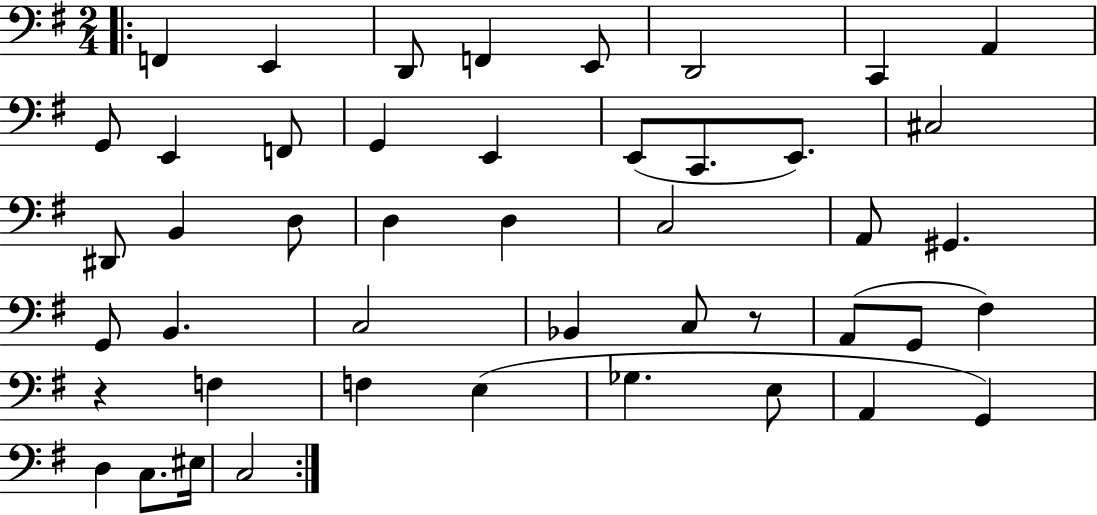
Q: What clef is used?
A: bass